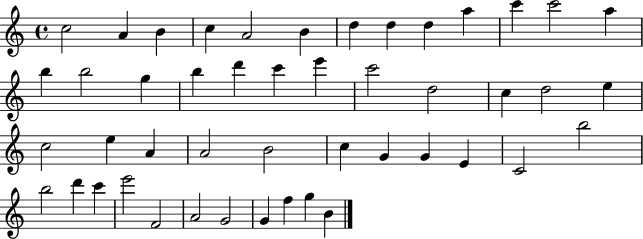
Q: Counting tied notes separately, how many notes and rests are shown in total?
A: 47